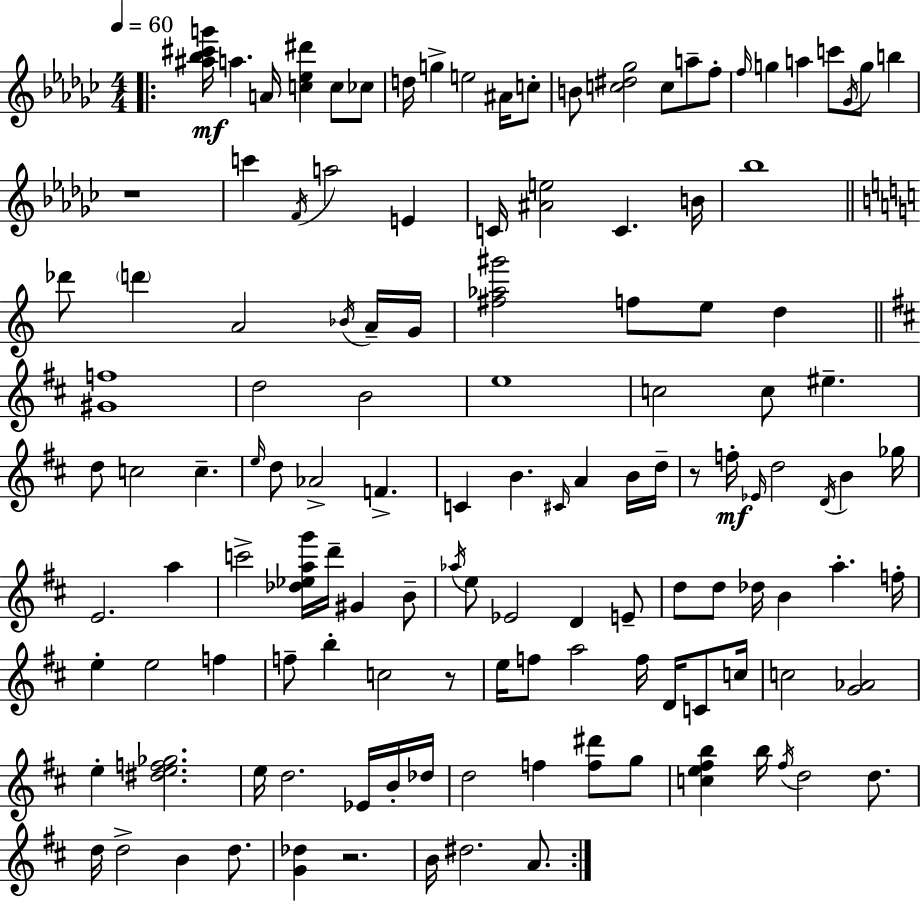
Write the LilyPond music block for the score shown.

{
  \clef treble
  \numericTimeSignature
  \time 4/4
  \key ees \minor
  \tempo 4 = 60
  \repeat volta 2 { \bar ".|:" <ais'' bes'' cis''' g'''>16\mf a''4. a'16 <c'' ees'' dis'''>4 c''8 ces''8 | d''16 g''4-> e''2 ais'16 c''8-. | b'8 <c'' dis'' ges''>2 c''8 a''8-- f''8-. | \grace { f''16 } g''4 a''4 c'''8 \acciaccatura { ges'16 } g''8 b''4 | \break r1 | c'''4 \acciaccatura { f'16 } a''2 e'4 | c'16 <ais' e''>2 c'4. b'16 | bes''1 | \break \bar "||" \break \key a \minor des'''8 \parenthesize d'''4 a'2 \acciaccatura { bes'16 } a'16-- g'16 | <fis'' aes'' gis'''>2 f''8 e''8 d''4 | \bar "||" \break \key b \minor <gis' f''>1 | d''2 b'2 | e''1 | c''2 c''8 eis''4.-- | \break d''8 c''2 c''4.-- | \grace { e''16 } d''8 aes'2-> f'4.-> | c'4 b'4. \grace { cis'16 } a'4 b'16 d''16-- | r8 f''16-.\mf \grace { ees'16 } d''2 \acciaccatura { d'16 } b'4 ges''16 | \break e'2. a''4 | c'''2-> <des'' ees'' a'' g'''>16 d'''16-- gis'4 b'8-- | \acciaccatura { aes''16 } e''8 ees'2 d'4 e'8-- | d''8 d''8 des''16 b'4 a''4.-. f''16-. | \break e''4-. e''2 f''4 | f''8-- b''4-. c''2 r8 | e''16 f''8 a''2 f''16 d'16 c'8 c''16 | c''2 <g' aes'>2 | \break e''4-. <dis'' e'' f'' ges''>2. | e''16 d''2. ees'16 b'16-. des''16 | d''2 f''4 <f'' dis'''>8 g''8 | <c'' e'' fis'' b''>4 b''16 \acciaccatura { fis''16 } d''2 d''8. | \break d''16 d''2-> b'4 d''8. | <g' des''>4 r2. | b'16 dis''2. a'8. | }
}